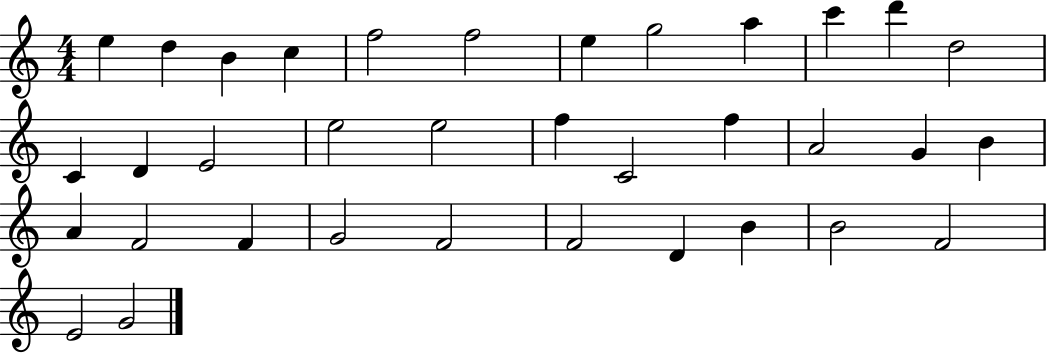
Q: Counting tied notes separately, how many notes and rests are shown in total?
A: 35